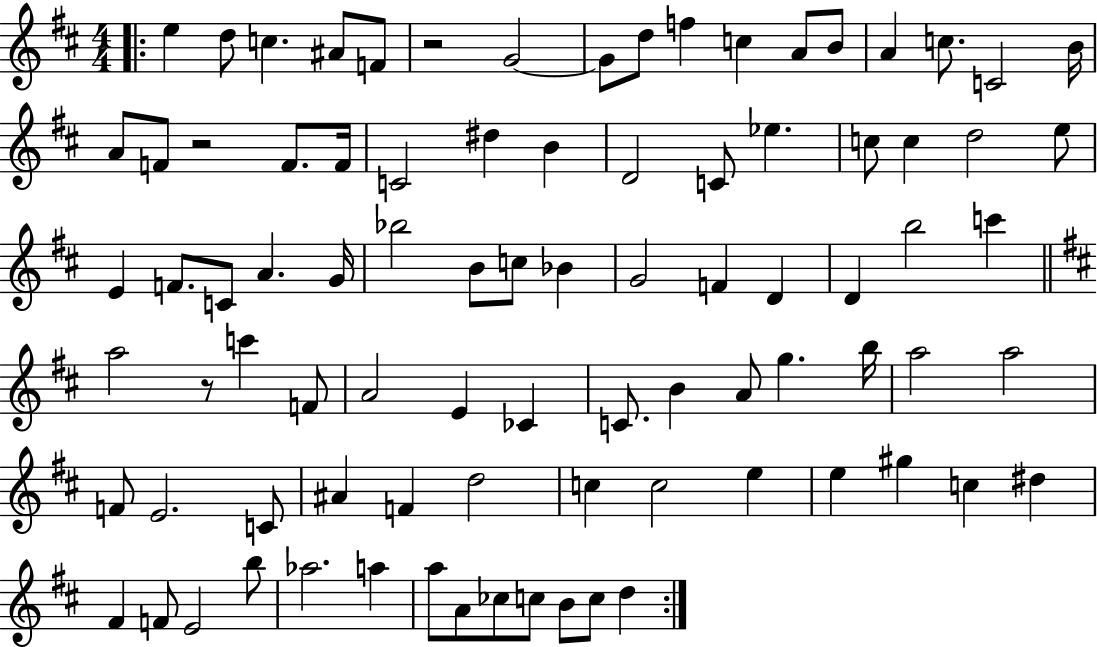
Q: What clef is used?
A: treble